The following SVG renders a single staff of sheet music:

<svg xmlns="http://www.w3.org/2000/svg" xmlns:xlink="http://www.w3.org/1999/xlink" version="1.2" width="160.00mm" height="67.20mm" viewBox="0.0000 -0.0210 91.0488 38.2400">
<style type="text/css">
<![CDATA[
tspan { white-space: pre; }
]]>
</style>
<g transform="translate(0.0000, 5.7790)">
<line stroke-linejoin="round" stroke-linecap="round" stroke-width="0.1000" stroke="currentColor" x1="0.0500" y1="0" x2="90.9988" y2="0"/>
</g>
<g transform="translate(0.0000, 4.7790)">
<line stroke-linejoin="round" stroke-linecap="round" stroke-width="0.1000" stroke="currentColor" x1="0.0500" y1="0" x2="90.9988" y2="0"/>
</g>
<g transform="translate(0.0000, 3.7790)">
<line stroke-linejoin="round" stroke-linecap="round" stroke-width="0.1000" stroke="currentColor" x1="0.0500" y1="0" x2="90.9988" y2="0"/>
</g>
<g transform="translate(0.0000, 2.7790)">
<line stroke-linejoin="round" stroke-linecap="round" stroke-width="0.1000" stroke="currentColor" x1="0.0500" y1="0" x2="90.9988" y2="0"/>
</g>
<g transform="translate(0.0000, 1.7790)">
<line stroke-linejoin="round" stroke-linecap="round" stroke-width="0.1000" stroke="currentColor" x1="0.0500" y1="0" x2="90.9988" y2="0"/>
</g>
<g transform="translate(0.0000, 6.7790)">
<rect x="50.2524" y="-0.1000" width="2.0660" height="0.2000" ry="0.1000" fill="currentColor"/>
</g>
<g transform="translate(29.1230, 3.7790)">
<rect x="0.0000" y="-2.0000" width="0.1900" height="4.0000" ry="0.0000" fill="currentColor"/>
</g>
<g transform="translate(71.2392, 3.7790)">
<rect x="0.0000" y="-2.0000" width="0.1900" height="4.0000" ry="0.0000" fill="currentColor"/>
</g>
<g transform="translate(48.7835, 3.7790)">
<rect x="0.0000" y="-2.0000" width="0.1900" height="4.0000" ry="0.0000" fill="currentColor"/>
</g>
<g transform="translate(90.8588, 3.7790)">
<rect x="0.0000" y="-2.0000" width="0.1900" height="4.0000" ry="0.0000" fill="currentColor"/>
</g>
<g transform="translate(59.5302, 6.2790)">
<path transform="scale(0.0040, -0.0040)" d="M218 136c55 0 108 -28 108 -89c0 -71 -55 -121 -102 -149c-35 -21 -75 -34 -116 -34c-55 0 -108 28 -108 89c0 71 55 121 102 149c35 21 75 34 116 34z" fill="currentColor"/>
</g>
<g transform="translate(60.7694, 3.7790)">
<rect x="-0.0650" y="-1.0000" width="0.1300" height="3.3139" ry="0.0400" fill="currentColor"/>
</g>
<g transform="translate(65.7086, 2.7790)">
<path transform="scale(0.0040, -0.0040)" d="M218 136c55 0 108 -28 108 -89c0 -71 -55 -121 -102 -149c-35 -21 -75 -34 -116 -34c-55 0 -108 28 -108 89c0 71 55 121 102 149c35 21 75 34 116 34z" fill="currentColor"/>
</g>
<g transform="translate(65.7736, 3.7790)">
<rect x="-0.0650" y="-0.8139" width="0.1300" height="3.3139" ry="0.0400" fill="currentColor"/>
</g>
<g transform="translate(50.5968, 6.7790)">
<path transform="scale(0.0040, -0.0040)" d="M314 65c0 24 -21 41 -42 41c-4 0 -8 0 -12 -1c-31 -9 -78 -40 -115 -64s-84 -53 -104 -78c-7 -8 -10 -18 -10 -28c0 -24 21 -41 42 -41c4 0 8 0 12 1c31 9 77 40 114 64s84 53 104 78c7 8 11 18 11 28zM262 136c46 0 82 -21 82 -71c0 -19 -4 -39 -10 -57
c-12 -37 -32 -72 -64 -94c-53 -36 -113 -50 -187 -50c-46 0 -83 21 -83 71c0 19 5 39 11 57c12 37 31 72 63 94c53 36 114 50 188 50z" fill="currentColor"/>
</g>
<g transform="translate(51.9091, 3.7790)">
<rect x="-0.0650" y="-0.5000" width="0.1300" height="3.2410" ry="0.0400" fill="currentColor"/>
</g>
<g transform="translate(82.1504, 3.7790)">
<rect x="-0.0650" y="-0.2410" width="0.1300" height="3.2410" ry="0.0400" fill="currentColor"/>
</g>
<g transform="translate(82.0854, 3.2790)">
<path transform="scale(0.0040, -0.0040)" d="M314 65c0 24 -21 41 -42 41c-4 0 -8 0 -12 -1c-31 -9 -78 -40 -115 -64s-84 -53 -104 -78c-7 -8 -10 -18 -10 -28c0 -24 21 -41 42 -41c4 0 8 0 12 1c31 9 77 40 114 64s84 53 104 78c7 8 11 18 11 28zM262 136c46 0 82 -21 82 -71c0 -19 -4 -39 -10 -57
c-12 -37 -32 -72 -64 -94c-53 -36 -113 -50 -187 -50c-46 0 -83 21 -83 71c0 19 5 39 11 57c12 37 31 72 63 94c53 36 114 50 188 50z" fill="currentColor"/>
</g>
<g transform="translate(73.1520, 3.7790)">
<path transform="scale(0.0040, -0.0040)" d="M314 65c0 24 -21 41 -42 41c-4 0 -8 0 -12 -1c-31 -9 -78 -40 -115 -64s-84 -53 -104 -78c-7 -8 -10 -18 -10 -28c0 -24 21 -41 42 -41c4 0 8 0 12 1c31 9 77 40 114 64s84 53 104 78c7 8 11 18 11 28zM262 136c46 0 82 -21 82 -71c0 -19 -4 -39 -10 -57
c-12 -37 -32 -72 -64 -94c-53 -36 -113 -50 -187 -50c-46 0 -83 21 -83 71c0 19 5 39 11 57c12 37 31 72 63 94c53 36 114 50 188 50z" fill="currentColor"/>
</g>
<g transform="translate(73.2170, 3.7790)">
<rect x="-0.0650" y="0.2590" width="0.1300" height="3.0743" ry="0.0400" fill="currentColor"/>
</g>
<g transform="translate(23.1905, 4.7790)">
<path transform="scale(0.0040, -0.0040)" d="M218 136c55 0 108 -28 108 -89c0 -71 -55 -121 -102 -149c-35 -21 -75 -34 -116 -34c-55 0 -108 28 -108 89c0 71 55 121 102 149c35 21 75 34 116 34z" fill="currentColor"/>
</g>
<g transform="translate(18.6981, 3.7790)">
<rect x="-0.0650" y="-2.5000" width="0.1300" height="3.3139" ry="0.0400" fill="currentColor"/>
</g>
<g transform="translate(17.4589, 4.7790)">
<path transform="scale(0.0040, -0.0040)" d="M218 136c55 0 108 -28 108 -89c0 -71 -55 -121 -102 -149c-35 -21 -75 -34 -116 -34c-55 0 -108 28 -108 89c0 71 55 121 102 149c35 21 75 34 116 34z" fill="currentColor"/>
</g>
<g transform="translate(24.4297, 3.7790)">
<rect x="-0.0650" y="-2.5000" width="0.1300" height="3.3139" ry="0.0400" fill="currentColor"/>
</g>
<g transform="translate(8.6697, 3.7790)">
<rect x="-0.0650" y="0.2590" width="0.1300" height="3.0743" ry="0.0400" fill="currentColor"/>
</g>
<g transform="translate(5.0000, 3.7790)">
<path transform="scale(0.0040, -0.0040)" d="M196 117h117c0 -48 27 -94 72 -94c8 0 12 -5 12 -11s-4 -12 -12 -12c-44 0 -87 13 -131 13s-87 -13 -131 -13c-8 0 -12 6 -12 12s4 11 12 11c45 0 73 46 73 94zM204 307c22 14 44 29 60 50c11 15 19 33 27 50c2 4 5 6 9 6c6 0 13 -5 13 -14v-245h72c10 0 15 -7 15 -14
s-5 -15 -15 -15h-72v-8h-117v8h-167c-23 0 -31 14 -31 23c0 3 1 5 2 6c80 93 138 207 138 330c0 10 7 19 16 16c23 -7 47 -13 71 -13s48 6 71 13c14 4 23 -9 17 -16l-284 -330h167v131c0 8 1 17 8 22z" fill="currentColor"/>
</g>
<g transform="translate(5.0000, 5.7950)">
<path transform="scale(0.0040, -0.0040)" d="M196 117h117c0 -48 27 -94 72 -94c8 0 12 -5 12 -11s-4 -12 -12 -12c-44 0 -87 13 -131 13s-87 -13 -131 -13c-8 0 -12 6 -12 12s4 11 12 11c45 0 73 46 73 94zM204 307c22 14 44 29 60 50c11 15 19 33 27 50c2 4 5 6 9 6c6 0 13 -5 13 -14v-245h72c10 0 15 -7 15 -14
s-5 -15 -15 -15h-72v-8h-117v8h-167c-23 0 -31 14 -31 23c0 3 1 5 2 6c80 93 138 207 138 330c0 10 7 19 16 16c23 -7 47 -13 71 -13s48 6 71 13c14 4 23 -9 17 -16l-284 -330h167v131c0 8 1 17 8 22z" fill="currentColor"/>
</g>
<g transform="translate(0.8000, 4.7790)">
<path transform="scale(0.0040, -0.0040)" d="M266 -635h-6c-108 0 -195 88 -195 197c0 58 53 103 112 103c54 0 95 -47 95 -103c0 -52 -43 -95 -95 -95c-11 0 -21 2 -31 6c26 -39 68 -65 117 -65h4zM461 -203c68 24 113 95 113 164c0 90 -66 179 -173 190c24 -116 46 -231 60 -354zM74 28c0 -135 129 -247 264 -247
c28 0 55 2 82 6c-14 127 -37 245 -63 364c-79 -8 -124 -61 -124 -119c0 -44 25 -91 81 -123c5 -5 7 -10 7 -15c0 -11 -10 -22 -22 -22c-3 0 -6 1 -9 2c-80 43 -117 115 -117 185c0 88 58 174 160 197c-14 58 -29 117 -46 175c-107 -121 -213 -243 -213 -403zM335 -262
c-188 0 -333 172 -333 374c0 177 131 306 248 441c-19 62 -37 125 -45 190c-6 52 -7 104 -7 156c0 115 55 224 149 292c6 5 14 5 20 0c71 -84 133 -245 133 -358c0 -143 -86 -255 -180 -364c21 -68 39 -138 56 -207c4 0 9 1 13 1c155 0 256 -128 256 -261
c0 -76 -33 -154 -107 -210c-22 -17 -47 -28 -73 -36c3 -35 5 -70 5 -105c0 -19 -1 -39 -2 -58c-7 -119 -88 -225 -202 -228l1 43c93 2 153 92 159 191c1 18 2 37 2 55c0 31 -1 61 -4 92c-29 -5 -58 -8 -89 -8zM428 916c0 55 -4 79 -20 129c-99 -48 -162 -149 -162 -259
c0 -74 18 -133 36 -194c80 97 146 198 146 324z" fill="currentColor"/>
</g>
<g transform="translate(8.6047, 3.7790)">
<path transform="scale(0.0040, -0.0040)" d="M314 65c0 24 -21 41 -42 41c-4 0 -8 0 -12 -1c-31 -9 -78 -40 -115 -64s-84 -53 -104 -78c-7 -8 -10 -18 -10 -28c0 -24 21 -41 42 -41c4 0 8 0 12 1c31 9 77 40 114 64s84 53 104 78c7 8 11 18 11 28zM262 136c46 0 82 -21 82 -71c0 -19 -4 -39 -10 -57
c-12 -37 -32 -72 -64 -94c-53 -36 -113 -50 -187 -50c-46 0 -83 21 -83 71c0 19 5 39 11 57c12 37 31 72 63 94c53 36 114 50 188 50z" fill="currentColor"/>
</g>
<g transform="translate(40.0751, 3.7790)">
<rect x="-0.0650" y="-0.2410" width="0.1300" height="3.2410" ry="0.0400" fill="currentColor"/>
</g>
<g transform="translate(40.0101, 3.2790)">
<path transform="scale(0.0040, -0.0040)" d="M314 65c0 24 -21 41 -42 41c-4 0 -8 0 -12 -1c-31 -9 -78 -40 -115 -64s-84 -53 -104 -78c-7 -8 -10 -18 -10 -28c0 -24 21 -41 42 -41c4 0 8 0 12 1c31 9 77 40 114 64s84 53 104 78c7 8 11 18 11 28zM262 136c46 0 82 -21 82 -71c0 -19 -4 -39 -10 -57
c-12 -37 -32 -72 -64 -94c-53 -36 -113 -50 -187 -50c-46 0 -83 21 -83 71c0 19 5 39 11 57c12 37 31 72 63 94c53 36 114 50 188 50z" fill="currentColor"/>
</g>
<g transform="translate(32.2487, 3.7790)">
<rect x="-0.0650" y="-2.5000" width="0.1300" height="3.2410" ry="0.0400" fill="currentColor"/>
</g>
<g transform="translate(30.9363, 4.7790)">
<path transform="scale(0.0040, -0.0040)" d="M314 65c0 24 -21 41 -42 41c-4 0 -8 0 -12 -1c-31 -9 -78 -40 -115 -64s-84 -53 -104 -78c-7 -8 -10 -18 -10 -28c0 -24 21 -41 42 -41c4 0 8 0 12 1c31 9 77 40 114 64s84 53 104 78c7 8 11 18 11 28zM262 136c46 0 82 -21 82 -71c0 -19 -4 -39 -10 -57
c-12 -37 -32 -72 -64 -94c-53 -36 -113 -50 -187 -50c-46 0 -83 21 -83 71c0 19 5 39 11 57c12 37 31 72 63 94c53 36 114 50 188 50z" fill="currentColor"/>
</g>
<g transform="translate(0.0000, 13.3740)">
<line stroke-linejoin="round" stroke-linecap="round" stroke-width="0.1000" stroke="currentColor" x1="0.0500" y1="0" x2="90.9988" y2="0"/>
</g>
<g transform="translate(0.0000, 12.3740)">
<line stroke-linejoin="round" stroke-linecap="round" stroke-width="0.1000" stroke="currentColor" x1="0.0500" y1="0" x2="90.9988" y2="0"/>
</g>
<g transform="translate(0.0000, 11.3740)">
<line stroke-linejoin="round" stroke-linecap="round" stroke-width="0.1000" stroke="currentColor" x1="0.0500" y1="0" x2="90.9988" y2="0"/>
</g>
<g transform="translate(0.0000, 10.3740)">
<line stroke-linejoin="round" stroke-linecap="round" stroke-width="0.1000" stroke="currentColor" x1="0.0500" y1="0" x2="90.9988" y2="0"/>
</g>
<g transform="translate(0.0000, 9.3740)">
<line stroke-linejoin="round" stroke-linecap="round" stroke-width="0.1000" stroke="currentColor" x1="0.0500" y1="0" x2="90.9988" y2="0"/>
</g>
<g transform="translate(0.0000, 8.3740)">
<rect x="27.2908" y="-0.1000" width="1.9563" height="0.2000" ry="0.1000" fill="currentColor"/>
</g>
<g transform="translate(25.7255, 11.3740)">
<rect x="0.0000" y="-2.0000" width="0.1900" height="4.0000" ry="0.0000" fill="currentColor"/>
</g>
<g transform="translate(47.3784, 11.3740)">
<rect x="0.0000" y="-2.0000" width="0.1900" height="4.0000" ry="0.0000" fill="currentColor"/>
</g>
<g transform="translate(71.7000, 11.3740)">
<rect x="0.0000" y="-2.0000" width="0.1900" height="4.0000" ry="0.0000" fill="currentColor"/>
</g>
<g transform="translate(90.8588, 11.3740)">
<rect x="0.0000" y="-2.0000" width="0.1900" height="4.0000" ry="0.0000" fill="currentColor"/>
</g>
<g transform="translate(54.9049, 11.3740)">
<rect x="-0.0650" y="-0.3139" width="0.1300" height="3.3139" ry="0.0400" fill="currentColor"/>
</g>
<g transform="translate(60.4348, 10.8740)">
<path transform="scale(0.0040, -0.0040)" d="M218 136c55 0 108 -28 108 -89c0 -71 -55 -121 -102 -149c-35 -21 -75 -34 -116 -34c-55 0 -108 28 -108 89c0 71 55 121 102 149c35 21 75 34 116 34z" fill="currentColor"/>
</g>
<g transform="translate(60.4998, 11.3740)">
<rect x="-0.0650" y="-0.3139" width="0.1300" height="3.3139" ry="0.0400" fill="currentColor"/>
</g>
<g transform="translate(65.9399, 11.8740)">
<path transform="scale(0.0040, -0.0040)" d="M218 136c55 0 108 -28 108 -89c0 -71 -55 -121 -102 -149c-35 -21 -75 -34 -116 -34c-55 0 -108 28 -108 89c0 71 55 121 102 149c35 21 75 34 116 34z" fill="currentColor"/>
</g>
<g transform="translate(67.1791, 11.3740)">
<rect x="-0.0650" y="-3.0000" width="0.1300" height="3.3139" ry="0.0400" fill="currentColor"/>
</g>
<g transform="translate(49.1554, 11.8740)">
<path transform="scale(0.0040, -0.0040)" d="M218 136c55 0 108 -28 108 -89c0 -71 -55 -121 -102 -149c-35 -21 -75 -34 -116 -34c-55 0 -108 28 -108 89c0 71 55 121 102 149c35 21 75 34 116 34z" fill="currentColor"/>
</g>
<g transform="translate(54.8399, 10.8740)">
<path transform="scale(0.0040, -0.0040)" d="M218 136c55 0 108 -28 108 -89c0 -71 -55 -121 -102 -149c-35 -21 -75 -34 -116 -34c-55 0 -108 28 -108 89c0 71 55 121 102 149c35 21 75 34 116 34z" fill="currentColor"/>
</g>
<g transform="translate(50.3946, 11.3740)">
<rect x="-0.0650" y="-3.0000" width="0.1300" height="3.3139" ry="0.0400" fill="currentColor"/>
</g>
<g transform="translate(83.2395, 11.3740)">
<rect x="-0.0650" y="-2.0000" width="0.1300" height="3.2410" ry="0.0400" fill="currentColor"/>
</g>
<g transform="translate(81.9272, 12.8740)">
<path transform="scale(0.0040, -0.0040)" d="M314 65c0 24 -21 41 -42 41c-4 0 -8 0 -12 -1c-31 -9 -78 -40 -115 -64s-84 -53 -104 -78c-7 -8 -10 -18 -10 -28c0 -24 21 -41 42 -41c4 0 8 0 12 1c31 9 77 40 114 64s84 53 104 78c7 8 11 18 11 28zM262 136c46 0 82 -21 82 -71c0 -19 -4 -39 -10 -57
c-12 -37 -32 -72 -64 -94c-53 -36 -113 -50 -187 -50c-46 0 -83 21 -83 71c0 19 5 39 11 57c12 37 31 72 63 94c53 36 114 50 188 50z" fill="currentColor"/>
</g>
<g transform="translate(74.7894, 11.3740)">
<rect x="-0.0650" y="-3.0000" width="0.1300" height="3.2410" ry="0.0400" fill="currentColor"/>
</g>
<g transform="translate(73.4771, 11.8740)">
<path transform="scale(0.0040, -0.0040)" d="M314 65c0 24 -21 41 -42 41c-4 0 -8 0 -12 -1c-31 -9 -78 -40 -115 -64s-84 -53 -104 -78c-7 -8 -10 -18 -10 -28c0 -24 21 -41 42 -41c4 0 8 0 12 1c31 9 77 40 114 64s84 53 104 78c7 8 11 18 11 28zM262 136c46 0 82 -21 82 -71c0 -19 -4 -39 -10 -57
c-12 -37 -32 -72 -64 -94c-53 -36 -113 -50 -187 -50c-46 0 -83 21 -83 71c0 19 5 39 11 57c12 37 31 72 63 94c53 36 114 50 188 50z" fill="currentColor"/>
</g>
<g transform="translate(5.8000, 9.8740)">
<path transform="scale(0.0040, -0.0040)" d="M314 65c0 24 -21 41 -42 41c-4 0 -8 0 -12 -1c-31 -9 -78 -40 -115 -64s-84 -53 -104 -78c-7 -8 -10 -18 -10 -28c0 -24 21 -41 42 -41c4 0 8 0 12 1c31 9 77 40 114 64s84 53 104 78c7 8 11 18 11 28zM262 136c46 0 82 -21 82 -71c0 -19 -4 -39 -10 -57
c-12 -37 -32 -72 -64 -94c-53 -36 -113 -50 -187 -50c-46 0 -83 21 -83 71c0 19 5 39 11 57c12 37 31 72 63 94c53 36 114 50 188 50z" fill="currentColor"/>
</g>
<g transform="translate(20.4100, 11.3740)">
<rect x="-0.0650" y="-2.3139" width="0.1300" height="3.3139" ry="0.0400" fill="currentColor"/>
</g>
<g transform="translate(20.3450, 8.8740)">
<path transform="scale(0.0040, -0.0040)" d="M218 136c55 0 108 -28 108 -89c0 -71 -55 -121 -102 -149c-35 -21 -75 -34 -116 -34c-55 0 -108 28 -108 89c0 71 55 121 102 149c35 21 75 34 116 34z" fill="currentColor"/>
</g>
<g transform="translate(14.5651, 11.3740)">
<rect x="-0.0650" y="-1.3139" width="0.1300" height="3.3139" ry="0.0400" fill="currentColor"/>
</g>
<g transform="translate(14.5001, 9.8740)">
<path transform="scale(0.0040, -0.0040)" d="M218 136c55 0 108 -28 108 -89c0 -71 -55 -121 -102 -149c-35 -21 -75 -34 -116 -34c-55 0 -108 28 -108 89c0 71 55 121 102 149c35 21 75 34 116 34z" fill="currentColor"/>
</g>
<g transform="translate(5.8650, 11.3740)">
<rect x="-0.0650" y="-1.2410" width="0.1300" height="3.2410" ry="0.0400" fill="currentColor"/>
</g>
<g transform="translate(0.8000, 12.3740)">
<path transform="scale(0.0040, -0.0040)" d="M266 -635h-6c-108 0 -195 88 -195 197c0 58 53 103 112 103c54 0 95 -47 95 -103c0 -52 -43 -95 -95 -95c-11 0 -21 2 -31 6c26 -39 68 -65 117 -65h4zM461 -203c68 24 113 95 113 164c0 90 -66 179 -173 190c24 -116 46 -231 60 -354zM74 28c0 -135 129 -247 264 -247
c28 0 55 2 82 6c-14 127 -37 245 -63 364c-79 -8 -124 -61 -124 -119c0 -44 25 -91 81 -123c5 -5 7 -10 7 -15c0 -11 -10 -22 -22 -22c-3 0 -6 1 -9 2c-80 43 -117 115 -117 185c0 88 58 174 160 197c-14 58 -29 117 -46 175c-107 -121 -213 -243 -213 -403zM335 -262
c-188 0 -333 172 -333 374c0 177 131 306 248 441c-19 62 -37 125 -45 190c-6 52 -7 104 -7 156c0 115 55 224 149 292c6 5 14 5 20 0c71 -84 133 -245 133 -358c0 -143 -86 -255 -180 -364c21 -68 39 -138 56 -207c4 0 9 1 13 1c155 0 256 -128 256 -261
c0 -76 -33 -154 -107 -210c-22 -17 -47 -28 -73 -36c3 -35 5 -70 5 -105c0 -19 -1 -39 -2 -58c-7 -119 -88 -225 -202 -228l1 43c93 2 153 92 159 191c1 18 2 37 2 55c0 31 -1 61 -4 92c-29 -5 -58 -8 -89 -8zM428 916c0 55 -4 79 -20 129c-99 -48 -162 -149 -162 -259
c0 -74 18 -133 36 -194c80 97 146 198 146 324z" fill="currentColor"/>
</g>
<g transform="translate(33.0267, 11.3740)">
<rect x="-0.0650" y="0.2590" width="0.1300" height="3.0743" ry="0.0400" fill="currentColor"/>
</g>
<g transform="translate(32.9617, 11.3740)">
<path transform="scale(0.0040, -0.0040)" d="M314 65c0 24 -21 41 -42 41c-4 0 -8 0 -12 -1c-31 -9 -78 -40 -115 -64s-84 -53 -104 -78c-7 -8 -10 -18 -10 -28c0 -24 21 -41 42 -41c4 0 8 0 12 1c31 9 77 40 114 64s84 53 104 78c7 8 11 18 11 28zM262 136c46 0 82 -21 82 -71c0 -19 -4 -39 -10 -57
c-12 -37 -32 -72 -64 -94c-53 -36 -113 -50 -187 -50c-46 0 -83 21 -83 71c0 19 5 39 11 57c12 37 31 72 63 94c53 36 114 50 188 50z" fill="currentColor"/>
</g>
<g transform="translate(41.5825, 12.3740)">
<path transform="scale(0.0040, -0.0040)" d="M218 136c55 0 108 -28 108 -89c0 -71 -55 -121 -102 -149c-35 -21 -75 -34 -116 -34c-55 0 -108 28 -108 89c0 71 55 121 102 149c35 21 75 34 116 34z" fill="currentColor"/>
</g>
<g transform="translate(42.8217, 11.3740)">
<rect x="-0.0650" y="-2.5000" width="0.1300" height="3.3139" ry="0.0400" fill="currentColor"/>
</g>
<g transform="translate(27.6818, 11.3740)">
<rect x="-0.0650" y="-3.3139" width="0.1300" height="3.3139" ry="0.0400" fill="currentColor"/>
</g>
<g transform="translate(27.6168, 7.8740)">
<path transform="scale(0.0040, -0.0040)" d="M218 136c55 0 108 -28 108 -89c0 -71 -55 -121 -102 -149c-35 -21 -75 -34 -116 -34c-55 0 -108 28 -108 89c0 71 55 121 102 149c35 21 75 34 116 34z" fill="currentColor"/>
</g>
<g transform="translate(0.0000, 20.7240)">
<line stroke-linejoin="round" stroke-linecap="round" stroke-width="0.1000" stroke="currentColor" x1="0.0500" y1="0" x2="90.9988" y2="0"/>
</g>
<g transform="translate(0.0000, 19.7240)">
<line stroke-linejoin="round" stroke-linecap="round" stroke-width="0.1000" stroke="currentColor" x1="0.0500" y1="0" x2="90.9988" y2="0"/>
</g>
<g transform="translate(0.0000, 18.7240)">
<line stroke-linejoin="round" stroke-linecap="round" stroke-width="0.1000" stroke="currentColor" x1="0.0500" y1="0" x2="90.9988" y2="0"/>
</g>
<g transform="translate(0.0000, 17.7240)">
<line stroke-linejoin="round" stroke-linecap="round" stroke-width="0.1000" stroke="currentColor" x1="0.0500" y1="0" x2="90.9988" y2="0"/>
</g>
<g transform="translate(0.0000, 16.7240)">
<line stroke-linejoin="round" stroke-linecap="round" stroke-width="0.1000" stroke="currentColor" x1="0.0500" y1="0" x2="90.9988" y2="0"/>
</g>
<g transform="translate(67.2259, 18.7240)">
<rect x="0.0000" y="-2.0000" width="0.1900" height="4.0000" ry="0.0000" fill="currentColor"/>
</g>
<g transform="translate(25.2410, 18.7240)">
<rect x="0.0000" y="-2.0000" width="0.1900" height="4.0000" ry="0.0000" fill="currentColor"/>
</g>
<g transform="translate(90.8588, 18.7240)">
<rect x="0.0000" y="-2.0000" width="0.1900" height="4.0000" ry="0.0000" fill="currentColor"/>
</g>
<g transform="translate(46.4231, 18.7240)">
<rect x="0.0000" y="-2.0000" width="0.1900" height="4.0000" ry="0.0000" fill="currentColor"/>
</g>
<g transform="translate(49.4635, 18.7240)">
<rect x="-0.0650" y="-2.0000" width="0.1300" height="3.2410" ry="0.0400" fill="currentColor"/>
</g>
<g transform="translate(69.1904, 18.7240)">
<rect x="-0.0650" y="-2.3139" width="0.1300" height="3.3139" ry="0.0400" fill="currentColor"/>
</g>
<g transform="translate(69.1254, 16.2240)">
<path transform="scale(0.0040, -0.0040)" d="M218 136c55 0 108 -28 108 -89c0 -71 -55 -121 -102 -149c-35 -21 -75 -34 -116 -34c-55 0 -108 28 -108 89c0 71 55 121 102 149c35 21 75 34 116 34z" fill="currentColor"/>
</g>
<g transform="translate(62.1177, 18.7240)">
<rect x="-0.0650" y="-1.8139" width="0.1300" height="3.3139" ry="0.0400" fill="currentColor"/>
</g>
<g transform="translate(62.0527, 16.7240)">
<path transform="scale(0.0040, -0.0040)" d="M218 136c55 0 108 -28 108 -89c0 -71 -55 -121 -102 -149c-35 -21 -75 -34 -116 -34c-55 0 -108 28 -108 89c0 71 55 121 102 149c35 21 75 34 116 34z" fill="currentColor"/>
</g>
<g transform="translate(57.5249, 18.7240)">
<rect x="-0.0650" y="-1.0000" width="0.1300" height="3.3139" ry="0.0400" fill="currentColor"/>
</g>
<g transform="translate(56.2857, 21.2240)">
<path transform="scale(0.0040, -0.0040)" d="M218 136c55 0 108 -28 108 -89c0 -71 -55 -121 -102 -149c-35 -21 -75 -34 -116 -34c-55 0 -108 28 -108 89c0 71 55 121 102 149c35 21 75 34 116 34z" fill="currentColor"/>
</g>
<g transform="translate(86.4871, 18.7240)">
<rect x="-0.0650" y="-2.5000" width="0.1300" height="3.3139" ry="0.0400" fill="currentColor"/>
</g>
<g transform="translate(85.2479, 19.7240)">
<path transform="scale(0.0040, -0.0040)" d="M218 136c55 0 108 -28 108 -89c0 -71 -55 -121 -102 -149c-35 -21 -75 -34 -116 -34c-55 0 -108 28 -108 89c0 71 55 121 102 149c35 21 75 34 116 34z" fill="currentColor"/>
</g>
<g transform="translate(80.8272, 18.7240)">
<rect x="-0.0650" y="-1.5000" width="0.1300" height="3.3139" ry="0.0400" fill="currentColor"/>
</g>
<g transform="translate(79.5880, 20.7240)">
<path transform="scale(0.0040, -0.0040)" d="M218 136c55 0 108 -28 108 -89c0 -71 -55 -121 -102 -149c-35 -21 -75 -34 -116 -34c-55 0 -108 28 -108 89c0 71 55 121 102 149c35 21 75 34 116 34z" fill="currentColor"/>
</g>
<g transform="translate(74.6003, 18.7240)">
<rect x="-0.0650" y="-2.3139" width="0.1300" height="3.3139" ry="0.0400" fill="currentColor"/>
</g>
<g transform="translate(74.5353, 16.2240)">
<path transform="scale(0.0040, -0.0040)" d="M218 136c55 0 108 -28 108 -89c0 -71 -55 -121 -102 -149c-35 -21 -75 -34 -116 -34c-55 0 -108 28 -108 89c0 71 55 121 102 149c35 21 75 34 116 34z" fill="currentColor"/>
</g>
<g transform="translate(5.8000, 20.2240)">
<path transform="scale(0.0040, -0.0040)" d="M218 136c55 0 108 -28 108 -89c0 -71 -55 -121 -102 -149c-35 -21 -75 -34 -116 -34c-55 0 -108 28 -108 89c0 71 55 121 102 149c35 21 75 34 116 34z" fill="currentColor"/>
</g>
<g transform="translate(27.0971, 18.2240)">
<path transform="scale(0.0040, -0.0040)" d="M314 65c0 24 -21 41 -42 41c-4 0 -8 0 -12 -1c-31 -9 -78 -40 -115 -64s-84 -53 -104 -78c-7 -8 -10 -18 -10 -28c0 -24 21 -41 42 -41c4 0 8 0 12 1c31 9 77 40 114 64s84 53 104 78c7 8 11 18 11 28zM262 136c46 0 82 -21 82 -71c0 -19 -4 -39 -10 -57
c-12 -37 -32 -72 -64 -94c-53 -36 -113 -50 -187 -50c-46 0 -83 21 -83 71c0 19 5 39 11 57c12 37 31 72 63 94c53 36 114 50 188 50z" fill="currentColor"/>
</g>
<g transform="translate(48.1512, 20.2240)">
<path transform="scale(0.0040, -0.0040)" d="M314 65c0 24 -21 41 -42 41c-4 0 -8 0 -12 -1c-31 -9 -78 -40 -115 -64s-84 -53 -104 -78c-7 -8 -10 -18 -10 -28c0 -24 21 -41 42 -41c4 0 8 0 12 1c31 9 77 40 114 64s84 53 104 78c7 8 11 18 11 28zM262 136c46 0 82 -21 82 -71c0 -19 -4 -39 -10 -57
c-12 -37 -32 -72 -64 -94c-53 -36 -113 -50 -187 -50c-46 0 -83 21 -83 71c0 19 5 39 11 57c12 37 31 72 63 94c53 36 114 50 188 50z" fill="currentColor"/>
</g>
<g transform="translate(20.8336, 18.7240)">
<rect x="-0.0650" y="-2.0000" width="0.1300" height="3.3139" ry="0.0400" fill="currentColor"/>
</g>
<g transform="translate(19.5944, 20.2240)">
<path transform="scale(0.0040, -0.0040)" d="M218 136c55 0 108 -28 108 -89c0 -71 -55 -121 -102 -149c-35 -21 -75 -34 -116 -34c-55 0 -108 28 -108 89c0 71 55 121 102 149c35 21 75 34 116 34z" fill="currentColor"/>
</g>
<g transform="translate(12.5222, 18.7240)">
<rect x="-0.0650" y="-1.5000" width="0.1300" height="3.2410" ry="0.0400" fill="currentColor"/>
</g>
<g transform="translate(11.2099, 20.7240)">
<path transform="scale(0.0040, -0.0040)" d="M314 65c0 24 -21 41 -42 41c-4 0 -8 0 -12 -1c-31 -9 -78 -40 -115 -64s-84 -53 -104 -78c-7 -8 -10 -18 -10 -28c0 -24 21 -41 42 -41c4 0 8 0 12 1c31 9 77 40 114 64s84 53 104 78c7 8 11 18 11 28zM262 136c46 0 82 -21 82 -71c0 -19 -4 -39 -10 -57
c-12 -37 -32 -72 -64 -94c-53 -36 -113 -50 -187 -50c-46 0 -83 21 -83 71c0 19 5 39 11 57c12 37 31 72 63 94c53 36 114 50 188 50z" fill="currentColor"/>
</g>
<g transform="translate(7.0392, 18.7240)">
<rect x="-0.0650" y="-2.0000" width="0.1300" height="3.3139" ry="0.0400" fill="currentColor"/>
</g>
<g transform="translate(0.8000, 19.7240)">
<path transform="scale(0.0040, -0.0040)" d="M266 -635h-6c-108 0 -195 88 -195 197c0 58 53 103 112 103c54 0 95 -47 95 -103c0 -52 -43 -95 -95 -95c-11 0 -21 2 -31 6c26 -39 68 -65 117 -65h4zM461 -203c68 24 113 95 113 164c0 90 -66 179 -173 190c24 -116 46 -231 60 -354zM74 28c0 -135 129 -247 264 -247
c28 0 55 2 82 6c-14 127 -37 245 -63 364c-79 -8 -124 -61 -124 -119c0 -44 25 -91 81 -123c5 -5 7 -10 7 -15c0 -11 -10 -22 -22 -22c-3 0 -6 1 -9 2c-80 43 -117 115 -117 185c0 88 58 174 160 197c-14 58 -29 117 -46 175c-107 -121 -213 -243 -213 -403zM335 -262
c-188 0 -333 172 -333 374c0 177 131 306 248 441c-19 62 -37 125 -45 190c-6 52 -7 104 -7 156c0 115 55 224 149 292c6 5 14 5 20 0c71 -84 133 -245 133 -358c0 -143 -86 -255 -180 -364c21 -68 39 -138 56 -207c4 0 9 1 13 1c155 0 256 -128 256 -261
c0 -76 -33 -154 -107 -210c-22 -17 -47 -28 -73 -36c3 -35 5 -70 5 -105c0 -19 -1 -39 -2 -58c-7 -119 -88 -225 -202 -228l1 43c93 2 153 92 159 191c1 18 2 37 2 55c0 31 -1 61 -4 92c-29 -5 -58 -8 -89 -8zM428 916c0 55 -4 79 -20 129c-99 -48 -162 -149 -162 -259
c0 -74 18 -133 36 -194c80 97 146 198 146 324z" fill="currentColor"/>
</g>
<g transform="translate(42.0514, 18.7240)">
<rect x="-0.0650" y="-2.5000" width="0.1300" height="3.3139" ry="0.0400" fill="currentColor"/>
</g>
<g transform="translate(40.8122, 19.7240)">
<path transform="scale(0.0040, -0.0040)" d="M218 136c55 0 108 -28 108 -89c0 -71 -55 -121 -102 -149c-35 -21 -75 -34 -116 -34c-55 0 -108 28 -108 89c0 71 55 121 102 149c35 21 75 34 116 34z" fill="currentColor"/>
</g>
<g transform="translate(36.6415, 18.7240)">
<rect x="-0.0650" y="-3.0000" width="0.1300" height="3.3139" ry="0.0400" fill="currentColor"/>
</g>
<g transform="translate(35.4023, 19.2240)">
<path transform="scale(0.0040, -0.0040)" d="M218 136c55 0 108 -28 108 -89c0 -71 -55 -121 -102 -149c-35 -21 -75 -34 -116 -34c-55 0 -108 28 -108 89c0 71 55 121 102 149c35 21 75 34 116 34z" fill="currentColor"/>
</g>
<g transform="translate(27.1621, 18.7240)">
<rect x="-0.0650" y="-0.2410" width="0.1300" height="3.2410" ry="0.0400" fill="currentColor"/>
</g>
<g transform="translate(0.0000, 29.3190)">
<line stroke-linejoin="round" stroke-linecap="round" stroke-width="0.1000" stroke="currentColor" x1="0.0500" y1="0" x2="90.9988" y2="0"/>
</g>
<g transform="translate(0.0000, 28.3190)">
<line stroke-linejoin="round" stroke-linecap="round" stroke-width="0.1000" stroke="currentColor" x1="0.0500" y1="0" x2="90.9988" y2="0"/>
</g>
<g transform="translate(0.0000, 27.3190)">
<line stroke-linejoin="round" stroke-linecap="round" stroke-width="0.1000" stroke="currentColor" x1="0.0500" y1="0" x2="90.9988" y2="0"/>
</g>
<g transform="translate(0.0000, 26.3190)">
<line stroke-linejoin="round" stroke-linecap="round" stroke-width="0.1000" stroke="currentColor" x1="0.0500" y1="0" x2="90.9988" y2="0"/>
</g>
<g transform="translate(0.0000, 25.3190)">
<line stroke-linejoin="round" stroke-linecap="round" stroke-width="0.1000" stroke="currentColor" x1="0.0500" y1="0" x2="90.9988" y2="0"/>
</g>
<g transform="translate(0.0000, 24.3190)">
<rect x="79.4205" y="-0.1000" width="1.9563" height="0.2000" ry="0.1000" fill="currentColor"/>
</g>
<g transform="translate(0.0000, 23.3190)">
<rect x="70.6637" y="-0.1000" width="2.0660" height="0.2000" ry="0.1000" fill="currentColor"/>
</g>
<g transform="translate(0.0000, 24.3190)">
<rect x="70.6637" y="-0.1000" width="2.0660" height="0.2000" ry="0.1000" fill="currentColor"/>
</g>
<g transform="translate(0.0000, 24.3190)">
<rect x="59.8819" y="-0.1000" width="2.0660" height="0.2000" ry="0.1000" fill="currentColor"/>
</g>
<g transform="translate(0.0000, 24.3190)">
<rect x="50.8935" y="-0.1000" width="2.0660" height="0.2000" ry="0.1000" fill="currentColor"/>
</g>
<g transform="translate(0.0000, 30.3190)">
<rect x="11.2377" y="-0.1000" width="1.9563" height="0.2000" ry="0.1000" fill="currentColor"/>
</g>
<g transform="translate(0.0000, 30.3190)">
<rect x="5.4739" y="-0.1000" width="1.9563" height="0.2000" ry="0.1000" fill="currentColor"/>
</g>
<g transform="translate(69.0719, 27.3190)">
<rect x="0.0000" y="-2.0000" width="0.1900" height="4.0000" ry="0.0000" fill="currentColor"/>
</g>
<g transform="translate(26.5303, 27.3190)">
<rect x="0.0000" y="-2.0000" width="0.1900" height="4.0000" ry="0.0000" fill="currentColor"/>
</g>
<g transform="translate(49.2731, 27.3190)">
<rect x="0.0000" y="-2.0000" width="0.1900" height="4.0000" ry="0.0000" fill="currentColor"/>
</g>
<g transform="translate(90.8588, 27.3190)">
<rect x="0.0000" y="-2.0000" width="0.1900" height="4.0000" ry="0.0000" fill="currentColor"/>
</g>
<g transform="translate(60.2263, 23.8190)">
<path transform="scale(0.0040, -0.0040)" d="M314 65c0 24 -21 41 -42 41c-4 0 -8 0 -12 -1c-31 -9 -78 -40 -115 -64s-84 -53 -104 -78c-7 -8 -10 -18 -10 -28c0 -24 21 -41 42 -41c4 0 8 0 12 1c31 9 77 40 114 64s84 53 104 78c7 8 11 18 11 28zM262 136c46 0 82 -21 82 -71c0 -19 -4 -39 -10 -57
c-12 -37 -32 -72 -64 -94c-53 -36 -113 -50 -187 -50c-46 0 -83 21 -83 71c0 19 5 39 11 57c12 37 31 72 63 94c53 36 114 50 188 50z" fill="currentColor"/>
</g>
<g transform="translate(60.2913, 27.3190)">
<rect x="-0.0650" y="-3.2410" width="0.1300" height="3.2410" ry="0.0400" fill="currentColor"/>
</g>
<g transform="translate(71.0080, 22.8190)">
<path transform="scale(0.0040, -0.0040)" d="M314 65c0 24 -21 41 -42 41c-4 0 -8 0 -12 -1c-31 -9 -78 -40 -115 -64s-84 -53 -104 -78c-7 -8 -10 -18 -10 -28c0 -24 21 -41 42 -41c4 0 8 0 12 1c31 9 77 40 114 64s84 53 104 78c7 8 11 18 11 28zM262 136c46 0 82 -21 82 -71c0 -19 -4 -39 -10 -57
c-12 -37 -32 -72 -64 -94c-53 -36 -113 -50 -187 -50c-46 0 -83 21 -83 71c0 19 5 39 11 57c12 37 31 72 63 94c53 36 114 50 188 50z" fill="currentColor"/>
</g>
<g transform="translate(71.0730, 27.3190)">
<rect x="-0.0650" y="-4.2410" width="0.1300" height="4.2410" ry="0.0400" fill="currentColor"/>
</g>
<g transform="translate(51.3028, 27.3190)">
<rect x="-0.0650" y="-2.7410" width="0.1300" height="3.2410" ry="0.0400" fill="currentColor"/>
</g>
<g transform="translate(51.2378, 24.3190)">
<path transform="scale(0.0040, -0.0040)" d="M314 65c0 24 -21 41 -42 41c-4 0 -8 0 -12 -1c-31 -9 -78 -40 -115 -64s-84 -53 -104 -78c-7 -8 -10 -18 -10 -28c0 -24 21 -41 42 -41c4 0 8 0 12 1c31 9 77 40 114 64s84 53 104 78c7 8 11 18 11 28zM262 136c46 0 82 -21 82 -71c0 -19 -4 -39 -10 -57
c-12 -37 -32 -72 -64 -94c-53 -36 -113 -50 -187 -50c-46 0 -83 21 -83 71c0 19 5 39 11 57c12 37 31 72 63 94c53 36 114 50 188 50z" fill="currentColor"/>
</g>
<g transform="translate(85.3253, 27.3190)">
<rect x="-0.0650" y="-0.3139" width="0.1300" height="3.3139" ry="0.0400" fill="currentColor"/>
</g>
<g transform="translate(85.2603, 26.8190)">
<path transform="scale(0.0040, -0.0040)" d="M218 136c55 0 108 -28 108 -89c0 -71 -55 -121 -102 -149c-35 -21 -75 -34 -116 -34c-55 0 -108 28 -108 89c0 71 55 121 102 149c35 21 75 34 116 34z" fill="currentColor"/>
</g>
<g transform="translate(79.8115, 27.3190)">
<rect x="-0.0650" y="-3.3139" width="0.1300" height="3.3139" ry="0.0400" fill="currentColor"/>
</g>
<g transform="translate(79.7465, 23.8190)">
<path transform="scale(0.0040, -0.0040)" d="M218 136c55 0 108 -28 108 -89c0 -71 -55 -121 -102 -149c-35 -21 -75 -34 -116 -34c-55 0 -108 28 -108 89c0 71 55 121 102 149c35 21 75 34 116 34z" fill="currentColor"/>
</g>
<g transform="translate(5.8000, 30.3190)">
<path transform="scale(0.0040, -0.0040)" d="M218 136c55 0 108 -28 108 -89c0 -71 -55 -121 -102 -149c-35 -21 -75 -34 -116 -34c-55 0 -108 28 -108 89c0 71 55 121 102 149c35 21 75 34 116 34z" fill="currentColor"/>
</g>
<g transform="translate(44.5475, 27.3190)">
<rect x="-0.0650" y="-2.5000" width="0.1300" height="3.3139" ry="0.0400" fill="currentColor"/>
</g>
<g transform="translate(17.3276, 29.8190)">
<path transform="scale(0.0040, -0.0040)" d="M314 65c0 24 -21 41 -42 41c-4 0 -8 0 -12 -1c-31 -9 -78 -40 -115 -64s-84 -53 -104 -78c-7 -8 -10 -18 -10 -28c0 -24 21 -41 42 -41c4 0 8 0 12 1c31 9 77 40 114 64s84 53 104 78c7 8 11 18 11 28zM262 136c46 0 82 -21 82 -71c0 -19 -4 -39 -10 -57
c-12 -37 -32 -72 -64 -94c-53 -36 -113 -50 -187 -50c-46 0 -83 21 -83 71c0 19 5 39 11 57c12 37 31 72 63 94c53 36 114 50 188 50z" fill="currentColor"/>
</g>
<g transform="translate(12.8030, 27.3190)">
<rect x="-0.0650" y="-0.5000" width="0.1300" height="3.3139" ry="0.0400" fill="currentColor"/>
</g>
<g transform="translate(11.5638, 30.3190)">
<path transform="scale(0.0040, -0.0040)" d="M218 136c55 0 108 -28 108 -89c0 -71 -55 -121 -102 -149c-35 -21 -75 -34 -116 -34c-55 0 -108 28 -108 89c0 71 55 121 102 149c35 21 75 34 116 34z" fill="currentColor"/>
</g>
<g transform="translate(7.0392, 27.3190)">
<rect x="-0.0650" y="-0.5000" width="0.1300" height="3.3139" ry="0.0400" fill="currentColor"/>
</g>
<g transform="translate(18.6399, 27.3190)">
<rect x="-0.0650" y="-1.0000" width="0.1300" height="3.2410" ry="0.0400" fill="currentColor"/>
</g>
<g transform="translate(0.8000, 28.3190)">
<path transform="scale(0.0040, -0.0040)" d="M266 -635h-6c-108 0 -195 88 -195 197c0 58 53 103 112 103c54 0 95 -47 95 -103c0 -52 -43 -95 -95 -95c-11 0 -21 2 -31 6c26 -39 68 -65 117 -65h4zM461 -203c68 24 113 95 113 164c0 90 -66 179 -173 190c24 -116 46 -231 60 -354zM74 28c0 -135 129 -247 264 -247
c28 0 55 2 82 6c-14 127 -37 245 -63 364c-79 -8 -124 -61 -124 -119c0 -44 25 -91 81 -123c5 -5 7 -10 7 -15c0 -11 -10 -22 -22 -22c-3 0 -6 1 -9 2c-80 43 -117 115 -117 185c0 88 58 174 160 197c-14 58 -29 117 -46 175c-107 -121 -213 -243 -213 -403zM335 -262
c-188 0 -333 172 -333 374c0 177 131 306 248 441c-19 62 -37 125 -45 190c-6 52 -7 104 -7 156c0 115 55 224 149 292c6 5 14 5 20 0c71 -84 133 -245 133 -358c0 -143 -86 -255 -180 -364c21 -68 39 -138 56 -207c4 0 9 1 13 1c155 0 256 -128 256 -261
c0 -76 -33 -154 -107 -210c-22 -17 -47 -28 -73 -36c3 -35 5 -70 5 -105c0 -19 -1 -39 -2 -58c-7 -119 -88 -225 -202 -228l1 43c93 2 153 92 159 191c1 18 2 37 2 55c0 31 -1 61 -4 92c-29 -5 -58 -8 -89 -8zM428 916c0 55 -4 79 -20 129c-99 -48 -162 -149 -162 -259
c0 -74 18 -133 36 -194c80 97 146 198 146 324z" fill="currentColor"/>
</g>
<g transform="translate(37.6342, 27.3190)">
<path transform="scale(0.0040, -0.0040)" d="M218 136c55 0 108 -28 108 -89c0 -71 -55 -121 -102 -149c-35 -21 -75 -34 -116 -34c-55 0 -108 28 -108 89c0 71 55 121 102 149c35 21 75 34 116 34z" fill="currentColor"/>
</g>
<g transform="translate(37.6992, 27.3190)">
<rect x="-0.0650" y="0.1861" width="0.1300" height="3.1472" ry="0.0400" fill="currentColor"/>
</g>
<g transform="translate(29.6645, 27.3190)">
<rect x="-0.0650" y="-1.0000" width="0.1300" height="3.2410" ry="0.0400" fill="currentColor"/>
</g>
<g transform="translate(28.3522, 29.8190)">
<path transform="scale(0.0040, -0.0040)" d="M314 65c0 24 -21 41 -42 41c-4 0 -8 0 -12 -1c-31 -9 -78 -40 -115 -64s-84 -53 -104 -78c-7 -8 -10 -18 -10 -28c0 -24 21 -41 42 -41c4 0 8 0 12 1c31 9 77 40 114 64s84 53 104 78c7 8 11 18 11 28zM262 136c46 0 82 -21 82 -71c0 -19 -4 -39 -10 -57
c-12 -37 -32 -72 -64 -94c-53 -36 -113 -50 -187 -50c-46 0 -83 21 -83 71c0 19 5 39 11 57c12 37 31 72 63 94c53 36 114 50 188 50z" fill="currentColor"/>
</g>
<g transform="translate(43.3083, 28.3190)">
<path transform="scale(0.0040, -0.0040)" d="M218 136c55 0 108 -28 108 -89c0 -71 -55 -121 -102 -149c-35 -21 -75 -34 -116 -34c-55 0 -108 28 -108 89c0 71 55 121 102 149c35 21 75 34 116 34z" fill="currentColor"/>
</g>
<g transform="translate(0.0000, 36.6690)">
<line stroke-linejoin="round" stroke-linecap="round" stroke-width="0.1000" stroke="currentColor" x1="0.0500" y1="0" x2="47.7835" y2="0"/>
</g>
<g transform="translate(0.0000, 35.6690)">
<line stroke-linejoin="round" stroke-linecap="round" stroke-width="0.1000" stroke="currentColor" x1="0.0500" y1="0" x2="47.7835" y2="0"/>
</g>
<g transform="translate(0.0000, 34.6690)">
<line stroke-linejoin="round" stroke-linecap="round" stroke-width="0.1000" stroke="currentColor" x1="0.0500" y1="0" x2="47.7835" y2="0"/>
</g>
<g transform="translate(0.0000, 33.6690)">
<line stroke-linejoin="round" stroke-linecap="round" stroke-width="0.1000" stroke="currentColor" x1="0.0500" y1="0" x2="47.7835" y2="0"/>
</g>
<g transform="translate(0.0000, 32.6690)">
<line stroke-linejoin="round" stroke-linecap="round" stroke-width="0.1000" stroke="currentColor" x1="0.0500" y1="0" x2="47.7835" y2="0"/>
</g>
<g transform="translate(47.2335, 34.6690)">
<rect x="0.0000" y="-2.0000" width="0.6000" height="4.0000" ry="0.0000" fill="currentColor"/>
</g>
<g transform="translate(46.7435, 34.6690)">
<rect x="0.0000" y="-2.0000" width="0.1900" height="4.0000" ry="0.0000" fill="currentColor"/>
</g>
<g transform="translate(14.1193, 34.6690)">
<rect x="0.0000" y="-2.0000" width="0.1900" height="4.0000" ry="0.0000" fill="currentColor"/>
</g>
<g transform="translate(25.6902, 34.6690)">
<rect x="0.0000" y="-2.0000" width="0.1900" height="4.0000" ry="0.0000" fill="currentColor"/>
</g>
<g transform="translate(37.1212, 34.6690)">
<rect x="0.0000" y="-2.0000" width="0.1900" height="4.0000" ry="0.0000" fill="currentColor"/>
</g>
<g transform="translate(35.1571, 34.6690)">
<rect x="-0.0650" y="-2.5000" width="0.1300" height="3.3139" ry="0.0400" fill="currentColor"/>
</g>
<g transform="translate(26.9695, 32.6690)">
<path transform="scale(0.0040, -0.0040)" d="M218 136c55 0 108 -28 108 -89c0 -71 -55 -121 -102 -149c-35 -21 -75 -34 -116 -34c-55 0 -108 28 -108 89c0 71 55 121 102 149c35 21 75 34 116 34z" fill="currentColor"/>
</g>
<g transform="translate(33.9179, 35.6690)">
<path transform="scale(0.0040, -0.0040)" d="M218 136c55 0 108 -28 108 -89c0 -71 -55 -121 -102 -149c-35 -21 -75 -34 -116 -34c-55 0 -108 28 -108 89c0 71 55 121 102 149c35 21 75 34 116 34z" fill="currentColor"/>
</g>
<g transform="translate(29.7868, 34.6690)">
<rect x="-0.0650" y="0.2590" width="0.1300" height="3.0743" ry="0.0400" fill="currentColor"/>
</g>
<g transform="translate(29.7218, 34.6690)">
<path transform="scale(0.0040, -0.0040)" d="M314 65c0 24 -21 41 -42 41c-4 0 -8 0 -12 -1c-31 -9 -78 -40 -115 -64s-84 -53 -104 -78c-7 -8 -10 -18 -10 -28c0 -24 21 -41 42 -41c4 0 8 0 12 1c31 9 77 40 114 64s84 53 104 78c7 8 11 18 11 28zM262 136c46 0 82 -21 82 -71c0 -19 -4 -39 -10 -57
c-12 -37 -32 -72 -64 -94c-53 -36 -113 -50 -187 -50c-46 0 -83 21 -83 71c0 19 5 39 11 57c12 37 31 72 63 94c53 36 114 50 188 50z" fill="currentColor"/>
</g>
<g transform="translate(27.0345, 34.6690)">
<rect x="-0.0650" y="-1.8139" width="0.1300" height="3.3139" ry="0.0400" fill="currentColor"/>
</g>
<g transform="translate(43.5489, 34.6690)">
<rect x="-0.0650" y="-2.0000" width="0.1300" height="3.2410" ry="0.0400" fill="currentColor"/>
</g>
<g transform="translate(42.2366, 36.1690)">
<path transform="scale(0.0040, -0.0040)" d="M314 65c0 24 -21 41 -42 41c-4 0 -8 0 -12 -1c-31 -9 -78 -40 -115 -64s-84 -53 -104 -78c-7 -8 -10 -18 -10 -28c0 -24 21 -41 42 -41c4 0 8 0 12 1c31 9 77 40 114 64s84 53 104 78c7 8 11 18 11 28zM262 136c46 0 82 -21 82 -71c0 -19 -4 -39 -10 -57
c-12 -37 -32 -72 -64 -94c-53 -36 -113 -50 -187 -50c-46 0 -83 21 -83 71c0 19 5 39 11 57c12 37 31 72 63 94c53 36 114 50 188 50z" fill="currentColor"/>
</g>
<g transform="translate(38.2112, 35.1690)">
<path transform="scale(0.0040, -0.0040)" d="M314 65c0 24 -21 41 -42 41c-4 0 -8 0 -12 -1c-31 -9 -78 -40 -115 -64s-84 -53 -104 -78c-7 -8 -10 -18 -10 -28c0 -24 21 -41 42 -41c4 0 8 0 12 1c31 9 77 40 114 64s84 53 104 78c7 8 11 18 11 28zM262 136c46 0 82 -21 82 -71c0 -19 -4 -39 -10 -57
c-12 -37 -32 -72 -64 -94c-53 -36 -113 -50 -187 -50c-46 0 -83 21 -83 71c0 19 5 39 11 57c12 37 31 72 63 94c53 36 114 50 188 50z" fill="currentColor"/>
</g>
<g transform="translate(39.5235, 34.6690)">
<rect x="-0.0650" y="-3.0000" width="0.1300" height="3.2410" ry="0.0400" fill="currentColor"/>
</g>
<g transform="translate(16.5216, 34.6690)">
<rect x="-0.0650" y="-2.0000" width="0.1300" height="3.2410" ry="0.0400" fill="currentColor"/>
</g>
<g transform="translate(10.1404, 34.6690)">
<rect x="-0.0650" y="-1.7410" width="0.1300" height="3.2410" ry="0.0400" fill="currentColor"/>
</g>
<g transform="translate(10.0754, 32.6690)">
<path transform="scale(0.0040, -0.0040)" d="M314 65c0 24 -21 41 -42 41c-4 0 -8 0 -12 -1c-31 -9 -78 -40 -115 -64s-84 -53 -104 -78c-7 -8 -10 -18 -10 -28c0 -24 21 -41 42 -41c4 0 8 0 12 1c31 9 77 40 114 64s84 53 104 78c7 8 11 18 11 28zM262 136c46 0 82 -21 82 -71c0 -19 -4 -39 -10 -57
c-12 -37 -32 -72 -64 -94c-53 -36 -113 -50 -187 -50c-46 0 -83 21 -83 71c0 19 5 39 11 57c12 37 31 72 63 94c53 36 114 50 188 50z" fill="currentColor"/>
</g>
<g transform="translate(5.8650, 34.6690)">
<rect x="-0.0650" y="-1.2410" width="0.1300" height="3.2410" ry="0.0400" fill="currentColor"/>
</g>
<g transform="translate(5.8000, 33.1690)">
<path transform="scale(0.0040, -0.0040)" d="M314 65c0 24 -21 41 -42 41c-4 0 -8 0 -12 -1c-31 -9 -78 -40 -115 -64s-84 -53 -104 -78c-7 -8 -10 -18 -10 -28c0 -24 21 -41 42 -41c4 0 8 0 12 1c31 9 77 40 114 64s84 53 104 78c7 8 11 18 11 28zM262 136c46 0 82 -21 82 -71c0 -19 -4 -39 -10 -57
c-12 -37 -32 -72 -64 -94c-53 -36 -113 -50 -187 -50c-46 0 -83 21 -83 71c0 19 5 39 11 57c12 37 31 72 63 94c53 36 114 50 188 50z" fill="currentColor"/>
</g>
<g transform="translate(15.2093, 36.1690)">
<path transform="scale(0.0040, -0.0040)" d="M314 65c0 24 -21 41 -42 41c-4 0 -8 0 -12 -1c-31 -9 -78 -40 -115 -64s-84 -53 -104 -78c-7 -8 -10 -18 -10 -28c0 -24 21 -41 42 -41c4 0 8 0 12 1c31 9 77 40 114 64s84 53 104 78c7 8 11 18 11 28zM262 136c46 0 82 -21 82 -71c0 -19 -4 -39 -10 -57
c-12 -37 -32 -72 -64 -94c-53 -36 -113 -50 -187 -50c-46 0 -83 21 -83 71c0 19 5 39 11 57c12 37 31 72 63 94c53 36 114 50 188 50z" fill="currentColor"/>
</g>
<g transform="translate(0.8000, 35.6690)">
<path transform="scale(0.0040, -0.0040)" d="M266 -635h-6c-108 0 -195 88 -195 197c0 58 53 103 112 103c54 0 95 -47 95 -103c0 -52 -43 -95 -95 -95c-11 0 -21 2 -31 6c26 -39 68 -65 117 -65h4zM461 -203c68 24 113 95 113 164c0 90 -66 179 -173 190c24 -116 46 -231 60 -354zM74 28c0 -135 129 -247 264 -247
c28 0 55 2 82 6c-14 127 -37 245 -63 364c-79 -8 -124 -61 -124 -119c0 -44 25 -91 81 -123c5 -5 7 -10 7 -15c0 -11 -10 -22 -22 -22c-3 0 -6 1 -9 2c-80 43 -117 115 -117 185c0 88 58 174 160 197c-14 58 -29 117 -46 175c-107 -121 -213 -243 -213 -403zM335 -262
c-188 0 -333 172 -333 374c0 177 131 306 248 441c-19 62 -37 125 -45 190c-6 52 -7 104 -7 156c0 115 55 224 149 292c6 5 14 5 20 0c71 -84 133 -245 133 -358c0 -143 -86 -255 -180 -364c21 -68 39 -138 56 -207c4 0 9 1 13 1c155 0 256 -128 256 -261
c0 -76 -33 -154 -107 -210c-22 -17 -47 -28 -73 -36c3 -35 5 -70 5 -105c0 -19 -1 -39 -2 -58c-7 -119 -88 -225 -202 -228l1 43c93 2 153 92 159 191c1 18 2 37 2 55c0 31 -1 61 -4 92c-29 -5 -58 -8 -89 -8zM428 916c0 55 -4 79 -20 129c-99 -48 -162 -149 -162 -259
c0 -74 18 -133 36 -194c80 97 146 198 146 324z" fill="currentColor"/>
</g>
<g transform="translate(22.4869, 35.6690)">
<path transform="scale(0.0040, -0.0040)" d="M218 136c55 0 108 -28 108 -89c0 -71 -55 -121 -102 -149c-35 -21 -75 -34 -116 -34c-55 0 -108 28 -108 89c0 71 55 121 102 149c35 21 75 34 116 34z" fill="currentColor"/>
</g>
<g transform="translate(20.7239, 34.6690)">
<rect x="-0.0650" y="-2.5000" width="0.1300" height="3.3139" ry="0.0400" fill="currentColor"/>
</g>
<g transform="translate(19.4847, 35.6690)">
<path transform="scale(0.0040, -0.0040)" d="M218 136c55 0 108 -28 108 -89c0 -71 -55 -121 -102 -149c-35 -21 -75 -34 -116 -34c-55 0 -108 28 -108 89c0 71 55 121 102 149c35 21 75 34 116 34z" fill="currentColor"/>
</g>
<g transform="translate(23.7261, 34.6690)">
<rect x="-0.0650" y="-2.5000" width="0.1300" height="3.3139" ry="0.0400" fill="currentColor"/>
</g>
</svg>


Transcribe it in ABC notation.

X:1
T:
M:4/4
L:1/8
K:C
B4 G2 G2 | G4 c4 | C4 D2 d2 | B4 c4 |
e4 e2 g2 | b2 B4 G2 | A2 c2 c2 A2 | A4 F4 |
F2 E4 F2 | c4 A2 G2 | F4 D2 f2 | g2 g2 E2 G2 |
C2 C2 D4 | D4 B2 G2 | a4 b4 | d'4 b2 c2 |
e4 f4 | F4 G2 G2 | f2 B4 G2 | A4 F4 |]